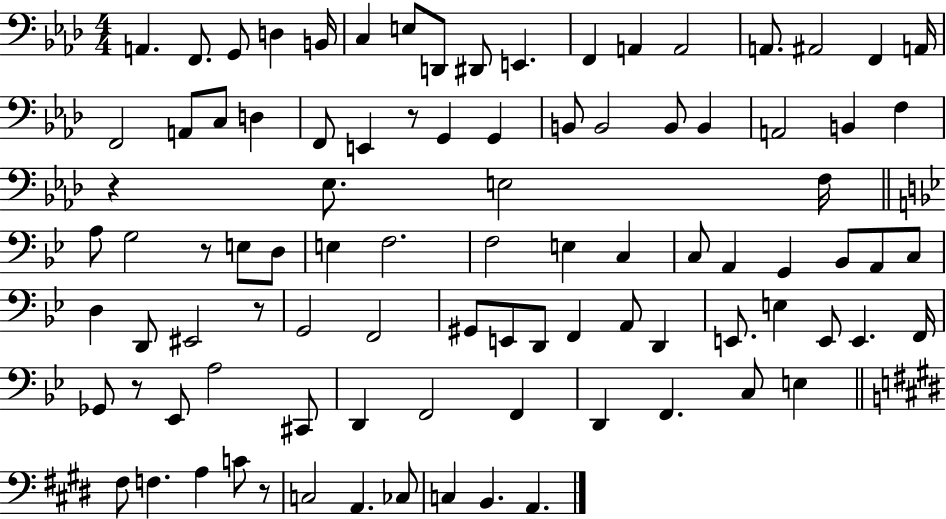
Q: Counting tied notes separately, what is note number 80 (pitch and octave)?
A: A3